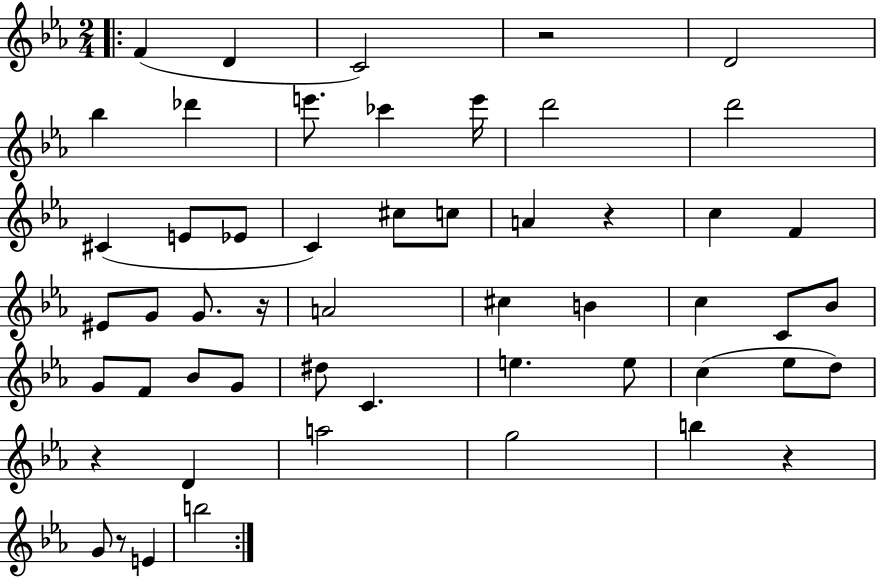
{
  \clef treble
  \numericTimeSignature
  \time 2/4
  \key ees \major
  \repeat volta 2 { \bar ".|:" f'4( d'4 | c'2) | r2 | d'2 | \break bes''4 des'''4 | e'''8. ces'''4 e'''16 | d'''2 | d'''2 | \break cis'4( e'8 ees'8 | c'4) cis''8 c''8 | a'4 r4 | c''4 f'4 | \break eis'8 g'8 g'8. r16 | a'2 | cis''4 b'4 | c''4 c'8 bes'8 | \break g'8 f'8 bes'8 g'8 | dis''8 c'4. | e''4. e''8 | c''4( ees''8 d''8) | \break r4 d'4 | a''2 | g''2 | b''4 r4 | \break g'8 r8 e'4 | b''2 | }
}